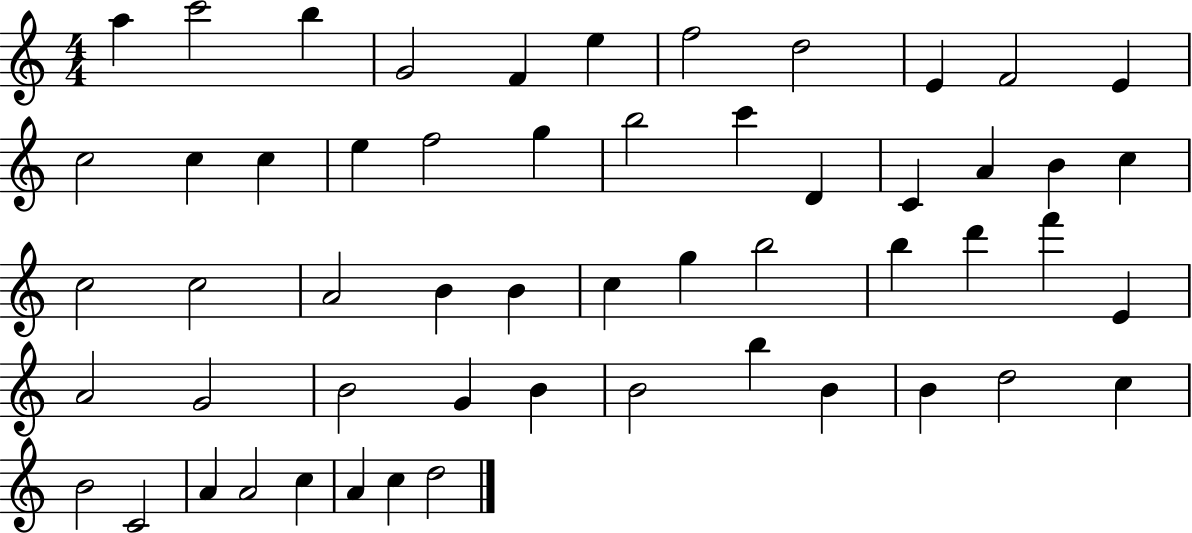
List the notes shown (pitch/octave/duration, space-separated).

A5/q C6/h B5/q G4/h F4/q E5/q F5/h D5/h E4/q F4/h E4/q C5/h C5/q C5/q E5/q F5/h G5/q B5/h C6/q D4/q C4/q A4/q B4/q C5/q C5/h C5/h A4/h B4/q B4/q C5/q G5/q B5/h B5/q D6/q F6/q E4/q A4/h G4/h B4/h G4/q B4/q B4/h B5/q B4/q B4/q D5/h C5/q B4/h C4/h A4/q A4/h C5/q A4/q C5/q D5/h